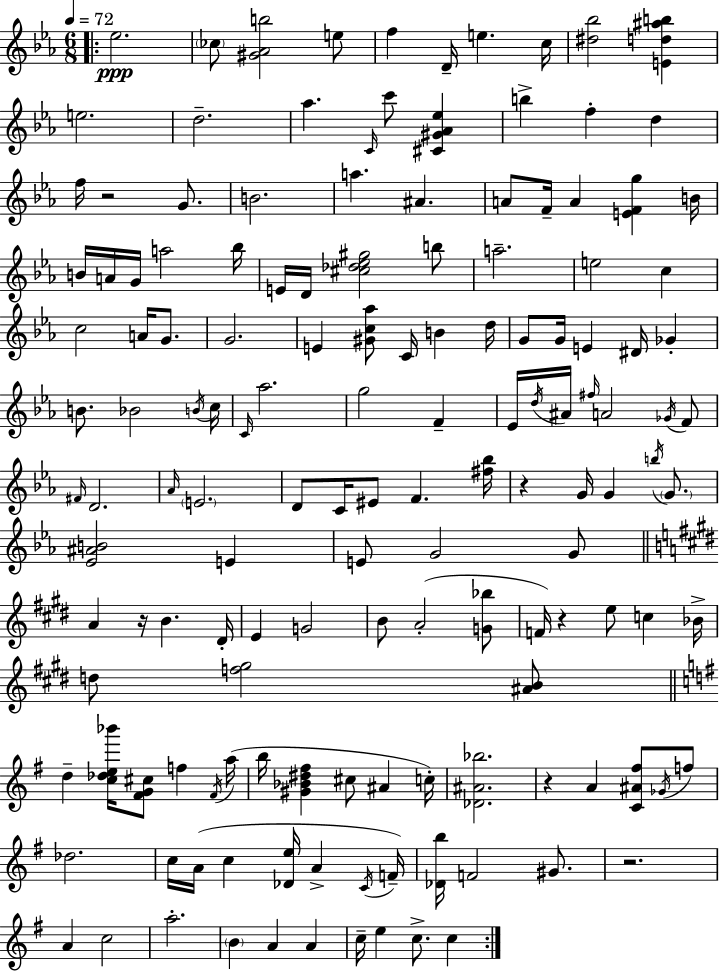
Eb5/h. Cb5/e [G#4,Ab4,B5]/h E5/e F5/q D4/s E5/q. C5/s [D#5,Bb5]/h [E4,D5,A#5,B5]/q E5/h. D5/h. Ab5/q. {C4/s} C6/e [C#4,G#4,Ab4,Eb5]/q B5/q F5/q D5/q F5/s R/h G4/e. B4/h. A5/q. A#4/q. A4/e F4/s A4/q [E4,F4,G5]/q B4/s B4/s A4/s G4/s A5/h Bb5/s E4/s D4/s [C#5,Db5,Eb5,G#5]/h B5/e A5/h. E5/h C5/q C5/h A4/s G4/e. G4/h. E4/q [G#4,C5,Ab5]/e C4/s B4/q D5/s G4/e G4/s E4/q D#4/s Gb4/q B4/e. Bb4/h {B4/s} C5/s {C4/s} Ab5/h. G5/h F4/q Eb4/s {D5/s} A#4/s {F#5/s} A4/h {Gb4/s} F4/e {F#4/s} D4/h. {Ab4/s} E4/h. D4/e C4/s E#4/e F4/q. [F#5,Bb5]/s R/q G4/s G4/q {B5/s} G4/e. [Eb4,A#4,B4]/h E4/q E4/e G4/h G4/e A4/q R/s B4/q. D#4/s E4/q G4/h B4/e A4/h [G4,Bb5]/e F4/s R/q E5/e C5/q Bb4/s D5/e [F5,G#5]/h [A#4,B4]/e D5/q [C5,Db5,E5,Bb6]/s [F#4,G4,C#5]/e F5/q {F#4/s} A5/s B5/s [G#4,Bb4,D#5,F#5]/q C#5/e A#4/q C5/s [Db4,A#4,Bb5]/h. R/q A4/q [C4,A#4,F#5]/e {Gb4/s} F5/e Db5/h. C5/s A4/s C5/q [Db4,E5]/s A4/q {C4/s} F4/s [Db4,B5]/s F4/h G#4/e. R/h. A4/q C5/h A5/h. B4/q A4/q A4/q C5/s E5/q C5/e. C5/q